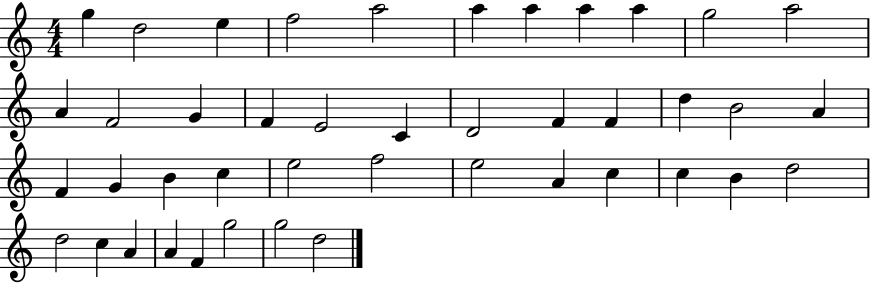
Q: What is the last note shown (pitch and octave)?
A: D5